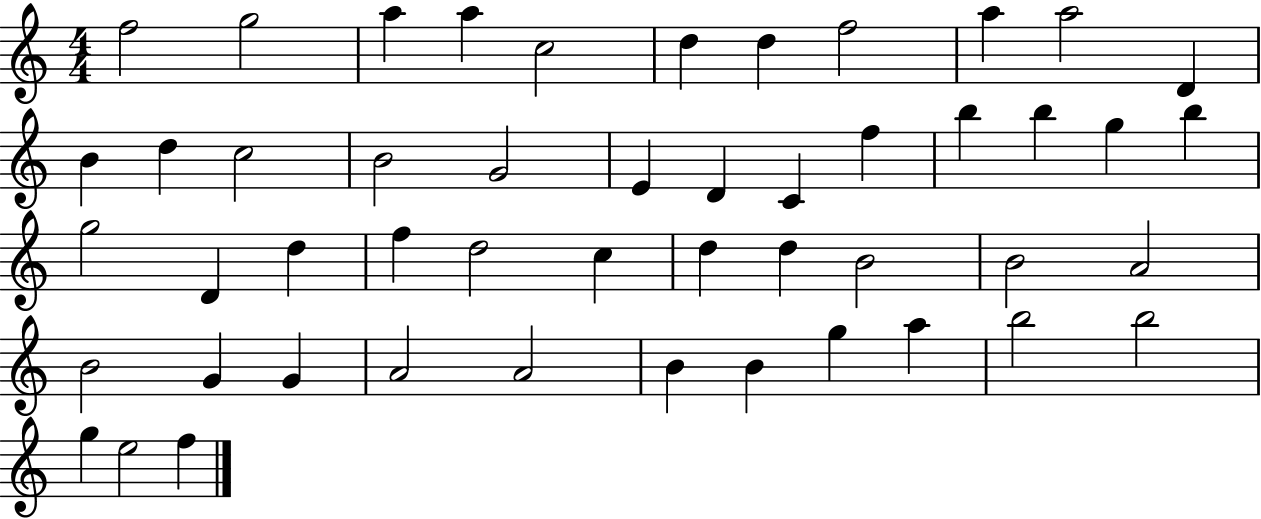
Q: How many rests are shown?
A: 0